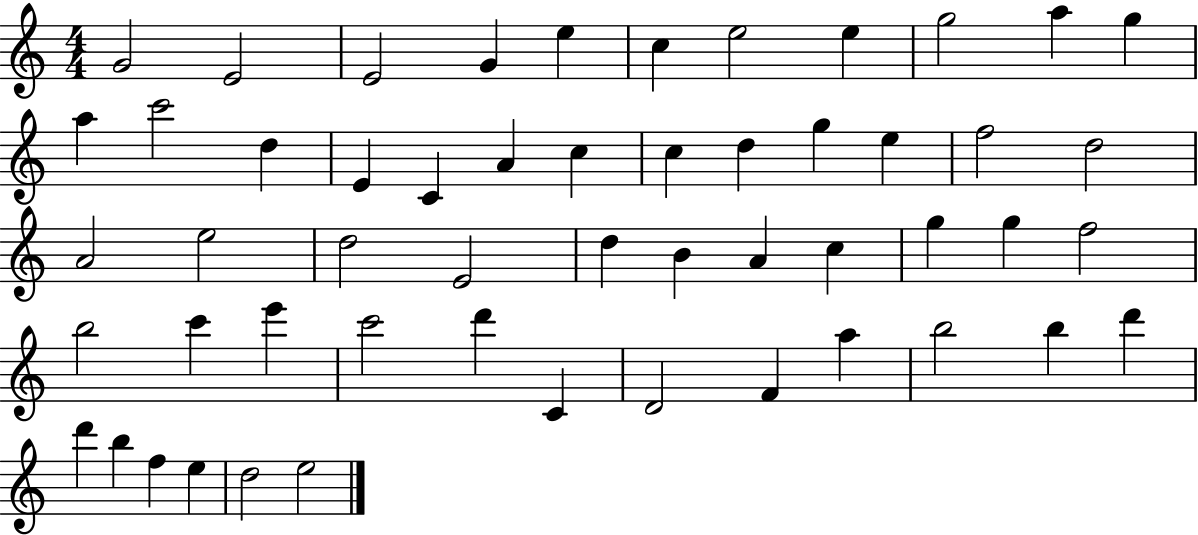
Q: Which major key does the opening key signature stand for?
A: C major